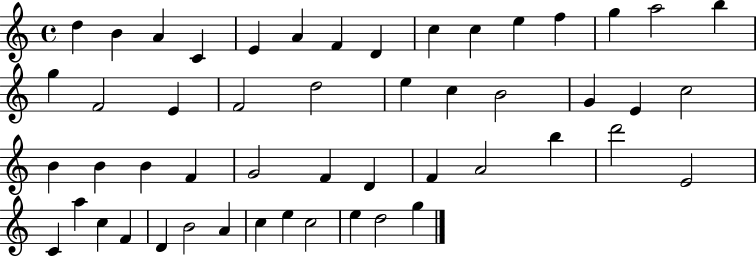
{
  \clef treble
  \time 4/4
  \defaultTimeSignature
  \key c \major
  d''4 b'4 a'4 c'4 | e'4 a'4 f'4 d'4 | c''4 c''4 e''4 f''4 | g''4 a''2 b''4 | \break g''4 f'2 e'4 | f'2 d''2 | e''4 c''4 b'2 | g'4 e'4 c''2 | \break b'4 b'4 b'4 f'4 | g'2 f'4 d'4 | f'4 a'2 b''4 | d'''2 e'2 | \break c'4 a''4 c''4 f'4 | d'4 b'2 a'4 | c''4 e''4 c''2 | e''4 d''2 g''4 | \break \bar "|."
}